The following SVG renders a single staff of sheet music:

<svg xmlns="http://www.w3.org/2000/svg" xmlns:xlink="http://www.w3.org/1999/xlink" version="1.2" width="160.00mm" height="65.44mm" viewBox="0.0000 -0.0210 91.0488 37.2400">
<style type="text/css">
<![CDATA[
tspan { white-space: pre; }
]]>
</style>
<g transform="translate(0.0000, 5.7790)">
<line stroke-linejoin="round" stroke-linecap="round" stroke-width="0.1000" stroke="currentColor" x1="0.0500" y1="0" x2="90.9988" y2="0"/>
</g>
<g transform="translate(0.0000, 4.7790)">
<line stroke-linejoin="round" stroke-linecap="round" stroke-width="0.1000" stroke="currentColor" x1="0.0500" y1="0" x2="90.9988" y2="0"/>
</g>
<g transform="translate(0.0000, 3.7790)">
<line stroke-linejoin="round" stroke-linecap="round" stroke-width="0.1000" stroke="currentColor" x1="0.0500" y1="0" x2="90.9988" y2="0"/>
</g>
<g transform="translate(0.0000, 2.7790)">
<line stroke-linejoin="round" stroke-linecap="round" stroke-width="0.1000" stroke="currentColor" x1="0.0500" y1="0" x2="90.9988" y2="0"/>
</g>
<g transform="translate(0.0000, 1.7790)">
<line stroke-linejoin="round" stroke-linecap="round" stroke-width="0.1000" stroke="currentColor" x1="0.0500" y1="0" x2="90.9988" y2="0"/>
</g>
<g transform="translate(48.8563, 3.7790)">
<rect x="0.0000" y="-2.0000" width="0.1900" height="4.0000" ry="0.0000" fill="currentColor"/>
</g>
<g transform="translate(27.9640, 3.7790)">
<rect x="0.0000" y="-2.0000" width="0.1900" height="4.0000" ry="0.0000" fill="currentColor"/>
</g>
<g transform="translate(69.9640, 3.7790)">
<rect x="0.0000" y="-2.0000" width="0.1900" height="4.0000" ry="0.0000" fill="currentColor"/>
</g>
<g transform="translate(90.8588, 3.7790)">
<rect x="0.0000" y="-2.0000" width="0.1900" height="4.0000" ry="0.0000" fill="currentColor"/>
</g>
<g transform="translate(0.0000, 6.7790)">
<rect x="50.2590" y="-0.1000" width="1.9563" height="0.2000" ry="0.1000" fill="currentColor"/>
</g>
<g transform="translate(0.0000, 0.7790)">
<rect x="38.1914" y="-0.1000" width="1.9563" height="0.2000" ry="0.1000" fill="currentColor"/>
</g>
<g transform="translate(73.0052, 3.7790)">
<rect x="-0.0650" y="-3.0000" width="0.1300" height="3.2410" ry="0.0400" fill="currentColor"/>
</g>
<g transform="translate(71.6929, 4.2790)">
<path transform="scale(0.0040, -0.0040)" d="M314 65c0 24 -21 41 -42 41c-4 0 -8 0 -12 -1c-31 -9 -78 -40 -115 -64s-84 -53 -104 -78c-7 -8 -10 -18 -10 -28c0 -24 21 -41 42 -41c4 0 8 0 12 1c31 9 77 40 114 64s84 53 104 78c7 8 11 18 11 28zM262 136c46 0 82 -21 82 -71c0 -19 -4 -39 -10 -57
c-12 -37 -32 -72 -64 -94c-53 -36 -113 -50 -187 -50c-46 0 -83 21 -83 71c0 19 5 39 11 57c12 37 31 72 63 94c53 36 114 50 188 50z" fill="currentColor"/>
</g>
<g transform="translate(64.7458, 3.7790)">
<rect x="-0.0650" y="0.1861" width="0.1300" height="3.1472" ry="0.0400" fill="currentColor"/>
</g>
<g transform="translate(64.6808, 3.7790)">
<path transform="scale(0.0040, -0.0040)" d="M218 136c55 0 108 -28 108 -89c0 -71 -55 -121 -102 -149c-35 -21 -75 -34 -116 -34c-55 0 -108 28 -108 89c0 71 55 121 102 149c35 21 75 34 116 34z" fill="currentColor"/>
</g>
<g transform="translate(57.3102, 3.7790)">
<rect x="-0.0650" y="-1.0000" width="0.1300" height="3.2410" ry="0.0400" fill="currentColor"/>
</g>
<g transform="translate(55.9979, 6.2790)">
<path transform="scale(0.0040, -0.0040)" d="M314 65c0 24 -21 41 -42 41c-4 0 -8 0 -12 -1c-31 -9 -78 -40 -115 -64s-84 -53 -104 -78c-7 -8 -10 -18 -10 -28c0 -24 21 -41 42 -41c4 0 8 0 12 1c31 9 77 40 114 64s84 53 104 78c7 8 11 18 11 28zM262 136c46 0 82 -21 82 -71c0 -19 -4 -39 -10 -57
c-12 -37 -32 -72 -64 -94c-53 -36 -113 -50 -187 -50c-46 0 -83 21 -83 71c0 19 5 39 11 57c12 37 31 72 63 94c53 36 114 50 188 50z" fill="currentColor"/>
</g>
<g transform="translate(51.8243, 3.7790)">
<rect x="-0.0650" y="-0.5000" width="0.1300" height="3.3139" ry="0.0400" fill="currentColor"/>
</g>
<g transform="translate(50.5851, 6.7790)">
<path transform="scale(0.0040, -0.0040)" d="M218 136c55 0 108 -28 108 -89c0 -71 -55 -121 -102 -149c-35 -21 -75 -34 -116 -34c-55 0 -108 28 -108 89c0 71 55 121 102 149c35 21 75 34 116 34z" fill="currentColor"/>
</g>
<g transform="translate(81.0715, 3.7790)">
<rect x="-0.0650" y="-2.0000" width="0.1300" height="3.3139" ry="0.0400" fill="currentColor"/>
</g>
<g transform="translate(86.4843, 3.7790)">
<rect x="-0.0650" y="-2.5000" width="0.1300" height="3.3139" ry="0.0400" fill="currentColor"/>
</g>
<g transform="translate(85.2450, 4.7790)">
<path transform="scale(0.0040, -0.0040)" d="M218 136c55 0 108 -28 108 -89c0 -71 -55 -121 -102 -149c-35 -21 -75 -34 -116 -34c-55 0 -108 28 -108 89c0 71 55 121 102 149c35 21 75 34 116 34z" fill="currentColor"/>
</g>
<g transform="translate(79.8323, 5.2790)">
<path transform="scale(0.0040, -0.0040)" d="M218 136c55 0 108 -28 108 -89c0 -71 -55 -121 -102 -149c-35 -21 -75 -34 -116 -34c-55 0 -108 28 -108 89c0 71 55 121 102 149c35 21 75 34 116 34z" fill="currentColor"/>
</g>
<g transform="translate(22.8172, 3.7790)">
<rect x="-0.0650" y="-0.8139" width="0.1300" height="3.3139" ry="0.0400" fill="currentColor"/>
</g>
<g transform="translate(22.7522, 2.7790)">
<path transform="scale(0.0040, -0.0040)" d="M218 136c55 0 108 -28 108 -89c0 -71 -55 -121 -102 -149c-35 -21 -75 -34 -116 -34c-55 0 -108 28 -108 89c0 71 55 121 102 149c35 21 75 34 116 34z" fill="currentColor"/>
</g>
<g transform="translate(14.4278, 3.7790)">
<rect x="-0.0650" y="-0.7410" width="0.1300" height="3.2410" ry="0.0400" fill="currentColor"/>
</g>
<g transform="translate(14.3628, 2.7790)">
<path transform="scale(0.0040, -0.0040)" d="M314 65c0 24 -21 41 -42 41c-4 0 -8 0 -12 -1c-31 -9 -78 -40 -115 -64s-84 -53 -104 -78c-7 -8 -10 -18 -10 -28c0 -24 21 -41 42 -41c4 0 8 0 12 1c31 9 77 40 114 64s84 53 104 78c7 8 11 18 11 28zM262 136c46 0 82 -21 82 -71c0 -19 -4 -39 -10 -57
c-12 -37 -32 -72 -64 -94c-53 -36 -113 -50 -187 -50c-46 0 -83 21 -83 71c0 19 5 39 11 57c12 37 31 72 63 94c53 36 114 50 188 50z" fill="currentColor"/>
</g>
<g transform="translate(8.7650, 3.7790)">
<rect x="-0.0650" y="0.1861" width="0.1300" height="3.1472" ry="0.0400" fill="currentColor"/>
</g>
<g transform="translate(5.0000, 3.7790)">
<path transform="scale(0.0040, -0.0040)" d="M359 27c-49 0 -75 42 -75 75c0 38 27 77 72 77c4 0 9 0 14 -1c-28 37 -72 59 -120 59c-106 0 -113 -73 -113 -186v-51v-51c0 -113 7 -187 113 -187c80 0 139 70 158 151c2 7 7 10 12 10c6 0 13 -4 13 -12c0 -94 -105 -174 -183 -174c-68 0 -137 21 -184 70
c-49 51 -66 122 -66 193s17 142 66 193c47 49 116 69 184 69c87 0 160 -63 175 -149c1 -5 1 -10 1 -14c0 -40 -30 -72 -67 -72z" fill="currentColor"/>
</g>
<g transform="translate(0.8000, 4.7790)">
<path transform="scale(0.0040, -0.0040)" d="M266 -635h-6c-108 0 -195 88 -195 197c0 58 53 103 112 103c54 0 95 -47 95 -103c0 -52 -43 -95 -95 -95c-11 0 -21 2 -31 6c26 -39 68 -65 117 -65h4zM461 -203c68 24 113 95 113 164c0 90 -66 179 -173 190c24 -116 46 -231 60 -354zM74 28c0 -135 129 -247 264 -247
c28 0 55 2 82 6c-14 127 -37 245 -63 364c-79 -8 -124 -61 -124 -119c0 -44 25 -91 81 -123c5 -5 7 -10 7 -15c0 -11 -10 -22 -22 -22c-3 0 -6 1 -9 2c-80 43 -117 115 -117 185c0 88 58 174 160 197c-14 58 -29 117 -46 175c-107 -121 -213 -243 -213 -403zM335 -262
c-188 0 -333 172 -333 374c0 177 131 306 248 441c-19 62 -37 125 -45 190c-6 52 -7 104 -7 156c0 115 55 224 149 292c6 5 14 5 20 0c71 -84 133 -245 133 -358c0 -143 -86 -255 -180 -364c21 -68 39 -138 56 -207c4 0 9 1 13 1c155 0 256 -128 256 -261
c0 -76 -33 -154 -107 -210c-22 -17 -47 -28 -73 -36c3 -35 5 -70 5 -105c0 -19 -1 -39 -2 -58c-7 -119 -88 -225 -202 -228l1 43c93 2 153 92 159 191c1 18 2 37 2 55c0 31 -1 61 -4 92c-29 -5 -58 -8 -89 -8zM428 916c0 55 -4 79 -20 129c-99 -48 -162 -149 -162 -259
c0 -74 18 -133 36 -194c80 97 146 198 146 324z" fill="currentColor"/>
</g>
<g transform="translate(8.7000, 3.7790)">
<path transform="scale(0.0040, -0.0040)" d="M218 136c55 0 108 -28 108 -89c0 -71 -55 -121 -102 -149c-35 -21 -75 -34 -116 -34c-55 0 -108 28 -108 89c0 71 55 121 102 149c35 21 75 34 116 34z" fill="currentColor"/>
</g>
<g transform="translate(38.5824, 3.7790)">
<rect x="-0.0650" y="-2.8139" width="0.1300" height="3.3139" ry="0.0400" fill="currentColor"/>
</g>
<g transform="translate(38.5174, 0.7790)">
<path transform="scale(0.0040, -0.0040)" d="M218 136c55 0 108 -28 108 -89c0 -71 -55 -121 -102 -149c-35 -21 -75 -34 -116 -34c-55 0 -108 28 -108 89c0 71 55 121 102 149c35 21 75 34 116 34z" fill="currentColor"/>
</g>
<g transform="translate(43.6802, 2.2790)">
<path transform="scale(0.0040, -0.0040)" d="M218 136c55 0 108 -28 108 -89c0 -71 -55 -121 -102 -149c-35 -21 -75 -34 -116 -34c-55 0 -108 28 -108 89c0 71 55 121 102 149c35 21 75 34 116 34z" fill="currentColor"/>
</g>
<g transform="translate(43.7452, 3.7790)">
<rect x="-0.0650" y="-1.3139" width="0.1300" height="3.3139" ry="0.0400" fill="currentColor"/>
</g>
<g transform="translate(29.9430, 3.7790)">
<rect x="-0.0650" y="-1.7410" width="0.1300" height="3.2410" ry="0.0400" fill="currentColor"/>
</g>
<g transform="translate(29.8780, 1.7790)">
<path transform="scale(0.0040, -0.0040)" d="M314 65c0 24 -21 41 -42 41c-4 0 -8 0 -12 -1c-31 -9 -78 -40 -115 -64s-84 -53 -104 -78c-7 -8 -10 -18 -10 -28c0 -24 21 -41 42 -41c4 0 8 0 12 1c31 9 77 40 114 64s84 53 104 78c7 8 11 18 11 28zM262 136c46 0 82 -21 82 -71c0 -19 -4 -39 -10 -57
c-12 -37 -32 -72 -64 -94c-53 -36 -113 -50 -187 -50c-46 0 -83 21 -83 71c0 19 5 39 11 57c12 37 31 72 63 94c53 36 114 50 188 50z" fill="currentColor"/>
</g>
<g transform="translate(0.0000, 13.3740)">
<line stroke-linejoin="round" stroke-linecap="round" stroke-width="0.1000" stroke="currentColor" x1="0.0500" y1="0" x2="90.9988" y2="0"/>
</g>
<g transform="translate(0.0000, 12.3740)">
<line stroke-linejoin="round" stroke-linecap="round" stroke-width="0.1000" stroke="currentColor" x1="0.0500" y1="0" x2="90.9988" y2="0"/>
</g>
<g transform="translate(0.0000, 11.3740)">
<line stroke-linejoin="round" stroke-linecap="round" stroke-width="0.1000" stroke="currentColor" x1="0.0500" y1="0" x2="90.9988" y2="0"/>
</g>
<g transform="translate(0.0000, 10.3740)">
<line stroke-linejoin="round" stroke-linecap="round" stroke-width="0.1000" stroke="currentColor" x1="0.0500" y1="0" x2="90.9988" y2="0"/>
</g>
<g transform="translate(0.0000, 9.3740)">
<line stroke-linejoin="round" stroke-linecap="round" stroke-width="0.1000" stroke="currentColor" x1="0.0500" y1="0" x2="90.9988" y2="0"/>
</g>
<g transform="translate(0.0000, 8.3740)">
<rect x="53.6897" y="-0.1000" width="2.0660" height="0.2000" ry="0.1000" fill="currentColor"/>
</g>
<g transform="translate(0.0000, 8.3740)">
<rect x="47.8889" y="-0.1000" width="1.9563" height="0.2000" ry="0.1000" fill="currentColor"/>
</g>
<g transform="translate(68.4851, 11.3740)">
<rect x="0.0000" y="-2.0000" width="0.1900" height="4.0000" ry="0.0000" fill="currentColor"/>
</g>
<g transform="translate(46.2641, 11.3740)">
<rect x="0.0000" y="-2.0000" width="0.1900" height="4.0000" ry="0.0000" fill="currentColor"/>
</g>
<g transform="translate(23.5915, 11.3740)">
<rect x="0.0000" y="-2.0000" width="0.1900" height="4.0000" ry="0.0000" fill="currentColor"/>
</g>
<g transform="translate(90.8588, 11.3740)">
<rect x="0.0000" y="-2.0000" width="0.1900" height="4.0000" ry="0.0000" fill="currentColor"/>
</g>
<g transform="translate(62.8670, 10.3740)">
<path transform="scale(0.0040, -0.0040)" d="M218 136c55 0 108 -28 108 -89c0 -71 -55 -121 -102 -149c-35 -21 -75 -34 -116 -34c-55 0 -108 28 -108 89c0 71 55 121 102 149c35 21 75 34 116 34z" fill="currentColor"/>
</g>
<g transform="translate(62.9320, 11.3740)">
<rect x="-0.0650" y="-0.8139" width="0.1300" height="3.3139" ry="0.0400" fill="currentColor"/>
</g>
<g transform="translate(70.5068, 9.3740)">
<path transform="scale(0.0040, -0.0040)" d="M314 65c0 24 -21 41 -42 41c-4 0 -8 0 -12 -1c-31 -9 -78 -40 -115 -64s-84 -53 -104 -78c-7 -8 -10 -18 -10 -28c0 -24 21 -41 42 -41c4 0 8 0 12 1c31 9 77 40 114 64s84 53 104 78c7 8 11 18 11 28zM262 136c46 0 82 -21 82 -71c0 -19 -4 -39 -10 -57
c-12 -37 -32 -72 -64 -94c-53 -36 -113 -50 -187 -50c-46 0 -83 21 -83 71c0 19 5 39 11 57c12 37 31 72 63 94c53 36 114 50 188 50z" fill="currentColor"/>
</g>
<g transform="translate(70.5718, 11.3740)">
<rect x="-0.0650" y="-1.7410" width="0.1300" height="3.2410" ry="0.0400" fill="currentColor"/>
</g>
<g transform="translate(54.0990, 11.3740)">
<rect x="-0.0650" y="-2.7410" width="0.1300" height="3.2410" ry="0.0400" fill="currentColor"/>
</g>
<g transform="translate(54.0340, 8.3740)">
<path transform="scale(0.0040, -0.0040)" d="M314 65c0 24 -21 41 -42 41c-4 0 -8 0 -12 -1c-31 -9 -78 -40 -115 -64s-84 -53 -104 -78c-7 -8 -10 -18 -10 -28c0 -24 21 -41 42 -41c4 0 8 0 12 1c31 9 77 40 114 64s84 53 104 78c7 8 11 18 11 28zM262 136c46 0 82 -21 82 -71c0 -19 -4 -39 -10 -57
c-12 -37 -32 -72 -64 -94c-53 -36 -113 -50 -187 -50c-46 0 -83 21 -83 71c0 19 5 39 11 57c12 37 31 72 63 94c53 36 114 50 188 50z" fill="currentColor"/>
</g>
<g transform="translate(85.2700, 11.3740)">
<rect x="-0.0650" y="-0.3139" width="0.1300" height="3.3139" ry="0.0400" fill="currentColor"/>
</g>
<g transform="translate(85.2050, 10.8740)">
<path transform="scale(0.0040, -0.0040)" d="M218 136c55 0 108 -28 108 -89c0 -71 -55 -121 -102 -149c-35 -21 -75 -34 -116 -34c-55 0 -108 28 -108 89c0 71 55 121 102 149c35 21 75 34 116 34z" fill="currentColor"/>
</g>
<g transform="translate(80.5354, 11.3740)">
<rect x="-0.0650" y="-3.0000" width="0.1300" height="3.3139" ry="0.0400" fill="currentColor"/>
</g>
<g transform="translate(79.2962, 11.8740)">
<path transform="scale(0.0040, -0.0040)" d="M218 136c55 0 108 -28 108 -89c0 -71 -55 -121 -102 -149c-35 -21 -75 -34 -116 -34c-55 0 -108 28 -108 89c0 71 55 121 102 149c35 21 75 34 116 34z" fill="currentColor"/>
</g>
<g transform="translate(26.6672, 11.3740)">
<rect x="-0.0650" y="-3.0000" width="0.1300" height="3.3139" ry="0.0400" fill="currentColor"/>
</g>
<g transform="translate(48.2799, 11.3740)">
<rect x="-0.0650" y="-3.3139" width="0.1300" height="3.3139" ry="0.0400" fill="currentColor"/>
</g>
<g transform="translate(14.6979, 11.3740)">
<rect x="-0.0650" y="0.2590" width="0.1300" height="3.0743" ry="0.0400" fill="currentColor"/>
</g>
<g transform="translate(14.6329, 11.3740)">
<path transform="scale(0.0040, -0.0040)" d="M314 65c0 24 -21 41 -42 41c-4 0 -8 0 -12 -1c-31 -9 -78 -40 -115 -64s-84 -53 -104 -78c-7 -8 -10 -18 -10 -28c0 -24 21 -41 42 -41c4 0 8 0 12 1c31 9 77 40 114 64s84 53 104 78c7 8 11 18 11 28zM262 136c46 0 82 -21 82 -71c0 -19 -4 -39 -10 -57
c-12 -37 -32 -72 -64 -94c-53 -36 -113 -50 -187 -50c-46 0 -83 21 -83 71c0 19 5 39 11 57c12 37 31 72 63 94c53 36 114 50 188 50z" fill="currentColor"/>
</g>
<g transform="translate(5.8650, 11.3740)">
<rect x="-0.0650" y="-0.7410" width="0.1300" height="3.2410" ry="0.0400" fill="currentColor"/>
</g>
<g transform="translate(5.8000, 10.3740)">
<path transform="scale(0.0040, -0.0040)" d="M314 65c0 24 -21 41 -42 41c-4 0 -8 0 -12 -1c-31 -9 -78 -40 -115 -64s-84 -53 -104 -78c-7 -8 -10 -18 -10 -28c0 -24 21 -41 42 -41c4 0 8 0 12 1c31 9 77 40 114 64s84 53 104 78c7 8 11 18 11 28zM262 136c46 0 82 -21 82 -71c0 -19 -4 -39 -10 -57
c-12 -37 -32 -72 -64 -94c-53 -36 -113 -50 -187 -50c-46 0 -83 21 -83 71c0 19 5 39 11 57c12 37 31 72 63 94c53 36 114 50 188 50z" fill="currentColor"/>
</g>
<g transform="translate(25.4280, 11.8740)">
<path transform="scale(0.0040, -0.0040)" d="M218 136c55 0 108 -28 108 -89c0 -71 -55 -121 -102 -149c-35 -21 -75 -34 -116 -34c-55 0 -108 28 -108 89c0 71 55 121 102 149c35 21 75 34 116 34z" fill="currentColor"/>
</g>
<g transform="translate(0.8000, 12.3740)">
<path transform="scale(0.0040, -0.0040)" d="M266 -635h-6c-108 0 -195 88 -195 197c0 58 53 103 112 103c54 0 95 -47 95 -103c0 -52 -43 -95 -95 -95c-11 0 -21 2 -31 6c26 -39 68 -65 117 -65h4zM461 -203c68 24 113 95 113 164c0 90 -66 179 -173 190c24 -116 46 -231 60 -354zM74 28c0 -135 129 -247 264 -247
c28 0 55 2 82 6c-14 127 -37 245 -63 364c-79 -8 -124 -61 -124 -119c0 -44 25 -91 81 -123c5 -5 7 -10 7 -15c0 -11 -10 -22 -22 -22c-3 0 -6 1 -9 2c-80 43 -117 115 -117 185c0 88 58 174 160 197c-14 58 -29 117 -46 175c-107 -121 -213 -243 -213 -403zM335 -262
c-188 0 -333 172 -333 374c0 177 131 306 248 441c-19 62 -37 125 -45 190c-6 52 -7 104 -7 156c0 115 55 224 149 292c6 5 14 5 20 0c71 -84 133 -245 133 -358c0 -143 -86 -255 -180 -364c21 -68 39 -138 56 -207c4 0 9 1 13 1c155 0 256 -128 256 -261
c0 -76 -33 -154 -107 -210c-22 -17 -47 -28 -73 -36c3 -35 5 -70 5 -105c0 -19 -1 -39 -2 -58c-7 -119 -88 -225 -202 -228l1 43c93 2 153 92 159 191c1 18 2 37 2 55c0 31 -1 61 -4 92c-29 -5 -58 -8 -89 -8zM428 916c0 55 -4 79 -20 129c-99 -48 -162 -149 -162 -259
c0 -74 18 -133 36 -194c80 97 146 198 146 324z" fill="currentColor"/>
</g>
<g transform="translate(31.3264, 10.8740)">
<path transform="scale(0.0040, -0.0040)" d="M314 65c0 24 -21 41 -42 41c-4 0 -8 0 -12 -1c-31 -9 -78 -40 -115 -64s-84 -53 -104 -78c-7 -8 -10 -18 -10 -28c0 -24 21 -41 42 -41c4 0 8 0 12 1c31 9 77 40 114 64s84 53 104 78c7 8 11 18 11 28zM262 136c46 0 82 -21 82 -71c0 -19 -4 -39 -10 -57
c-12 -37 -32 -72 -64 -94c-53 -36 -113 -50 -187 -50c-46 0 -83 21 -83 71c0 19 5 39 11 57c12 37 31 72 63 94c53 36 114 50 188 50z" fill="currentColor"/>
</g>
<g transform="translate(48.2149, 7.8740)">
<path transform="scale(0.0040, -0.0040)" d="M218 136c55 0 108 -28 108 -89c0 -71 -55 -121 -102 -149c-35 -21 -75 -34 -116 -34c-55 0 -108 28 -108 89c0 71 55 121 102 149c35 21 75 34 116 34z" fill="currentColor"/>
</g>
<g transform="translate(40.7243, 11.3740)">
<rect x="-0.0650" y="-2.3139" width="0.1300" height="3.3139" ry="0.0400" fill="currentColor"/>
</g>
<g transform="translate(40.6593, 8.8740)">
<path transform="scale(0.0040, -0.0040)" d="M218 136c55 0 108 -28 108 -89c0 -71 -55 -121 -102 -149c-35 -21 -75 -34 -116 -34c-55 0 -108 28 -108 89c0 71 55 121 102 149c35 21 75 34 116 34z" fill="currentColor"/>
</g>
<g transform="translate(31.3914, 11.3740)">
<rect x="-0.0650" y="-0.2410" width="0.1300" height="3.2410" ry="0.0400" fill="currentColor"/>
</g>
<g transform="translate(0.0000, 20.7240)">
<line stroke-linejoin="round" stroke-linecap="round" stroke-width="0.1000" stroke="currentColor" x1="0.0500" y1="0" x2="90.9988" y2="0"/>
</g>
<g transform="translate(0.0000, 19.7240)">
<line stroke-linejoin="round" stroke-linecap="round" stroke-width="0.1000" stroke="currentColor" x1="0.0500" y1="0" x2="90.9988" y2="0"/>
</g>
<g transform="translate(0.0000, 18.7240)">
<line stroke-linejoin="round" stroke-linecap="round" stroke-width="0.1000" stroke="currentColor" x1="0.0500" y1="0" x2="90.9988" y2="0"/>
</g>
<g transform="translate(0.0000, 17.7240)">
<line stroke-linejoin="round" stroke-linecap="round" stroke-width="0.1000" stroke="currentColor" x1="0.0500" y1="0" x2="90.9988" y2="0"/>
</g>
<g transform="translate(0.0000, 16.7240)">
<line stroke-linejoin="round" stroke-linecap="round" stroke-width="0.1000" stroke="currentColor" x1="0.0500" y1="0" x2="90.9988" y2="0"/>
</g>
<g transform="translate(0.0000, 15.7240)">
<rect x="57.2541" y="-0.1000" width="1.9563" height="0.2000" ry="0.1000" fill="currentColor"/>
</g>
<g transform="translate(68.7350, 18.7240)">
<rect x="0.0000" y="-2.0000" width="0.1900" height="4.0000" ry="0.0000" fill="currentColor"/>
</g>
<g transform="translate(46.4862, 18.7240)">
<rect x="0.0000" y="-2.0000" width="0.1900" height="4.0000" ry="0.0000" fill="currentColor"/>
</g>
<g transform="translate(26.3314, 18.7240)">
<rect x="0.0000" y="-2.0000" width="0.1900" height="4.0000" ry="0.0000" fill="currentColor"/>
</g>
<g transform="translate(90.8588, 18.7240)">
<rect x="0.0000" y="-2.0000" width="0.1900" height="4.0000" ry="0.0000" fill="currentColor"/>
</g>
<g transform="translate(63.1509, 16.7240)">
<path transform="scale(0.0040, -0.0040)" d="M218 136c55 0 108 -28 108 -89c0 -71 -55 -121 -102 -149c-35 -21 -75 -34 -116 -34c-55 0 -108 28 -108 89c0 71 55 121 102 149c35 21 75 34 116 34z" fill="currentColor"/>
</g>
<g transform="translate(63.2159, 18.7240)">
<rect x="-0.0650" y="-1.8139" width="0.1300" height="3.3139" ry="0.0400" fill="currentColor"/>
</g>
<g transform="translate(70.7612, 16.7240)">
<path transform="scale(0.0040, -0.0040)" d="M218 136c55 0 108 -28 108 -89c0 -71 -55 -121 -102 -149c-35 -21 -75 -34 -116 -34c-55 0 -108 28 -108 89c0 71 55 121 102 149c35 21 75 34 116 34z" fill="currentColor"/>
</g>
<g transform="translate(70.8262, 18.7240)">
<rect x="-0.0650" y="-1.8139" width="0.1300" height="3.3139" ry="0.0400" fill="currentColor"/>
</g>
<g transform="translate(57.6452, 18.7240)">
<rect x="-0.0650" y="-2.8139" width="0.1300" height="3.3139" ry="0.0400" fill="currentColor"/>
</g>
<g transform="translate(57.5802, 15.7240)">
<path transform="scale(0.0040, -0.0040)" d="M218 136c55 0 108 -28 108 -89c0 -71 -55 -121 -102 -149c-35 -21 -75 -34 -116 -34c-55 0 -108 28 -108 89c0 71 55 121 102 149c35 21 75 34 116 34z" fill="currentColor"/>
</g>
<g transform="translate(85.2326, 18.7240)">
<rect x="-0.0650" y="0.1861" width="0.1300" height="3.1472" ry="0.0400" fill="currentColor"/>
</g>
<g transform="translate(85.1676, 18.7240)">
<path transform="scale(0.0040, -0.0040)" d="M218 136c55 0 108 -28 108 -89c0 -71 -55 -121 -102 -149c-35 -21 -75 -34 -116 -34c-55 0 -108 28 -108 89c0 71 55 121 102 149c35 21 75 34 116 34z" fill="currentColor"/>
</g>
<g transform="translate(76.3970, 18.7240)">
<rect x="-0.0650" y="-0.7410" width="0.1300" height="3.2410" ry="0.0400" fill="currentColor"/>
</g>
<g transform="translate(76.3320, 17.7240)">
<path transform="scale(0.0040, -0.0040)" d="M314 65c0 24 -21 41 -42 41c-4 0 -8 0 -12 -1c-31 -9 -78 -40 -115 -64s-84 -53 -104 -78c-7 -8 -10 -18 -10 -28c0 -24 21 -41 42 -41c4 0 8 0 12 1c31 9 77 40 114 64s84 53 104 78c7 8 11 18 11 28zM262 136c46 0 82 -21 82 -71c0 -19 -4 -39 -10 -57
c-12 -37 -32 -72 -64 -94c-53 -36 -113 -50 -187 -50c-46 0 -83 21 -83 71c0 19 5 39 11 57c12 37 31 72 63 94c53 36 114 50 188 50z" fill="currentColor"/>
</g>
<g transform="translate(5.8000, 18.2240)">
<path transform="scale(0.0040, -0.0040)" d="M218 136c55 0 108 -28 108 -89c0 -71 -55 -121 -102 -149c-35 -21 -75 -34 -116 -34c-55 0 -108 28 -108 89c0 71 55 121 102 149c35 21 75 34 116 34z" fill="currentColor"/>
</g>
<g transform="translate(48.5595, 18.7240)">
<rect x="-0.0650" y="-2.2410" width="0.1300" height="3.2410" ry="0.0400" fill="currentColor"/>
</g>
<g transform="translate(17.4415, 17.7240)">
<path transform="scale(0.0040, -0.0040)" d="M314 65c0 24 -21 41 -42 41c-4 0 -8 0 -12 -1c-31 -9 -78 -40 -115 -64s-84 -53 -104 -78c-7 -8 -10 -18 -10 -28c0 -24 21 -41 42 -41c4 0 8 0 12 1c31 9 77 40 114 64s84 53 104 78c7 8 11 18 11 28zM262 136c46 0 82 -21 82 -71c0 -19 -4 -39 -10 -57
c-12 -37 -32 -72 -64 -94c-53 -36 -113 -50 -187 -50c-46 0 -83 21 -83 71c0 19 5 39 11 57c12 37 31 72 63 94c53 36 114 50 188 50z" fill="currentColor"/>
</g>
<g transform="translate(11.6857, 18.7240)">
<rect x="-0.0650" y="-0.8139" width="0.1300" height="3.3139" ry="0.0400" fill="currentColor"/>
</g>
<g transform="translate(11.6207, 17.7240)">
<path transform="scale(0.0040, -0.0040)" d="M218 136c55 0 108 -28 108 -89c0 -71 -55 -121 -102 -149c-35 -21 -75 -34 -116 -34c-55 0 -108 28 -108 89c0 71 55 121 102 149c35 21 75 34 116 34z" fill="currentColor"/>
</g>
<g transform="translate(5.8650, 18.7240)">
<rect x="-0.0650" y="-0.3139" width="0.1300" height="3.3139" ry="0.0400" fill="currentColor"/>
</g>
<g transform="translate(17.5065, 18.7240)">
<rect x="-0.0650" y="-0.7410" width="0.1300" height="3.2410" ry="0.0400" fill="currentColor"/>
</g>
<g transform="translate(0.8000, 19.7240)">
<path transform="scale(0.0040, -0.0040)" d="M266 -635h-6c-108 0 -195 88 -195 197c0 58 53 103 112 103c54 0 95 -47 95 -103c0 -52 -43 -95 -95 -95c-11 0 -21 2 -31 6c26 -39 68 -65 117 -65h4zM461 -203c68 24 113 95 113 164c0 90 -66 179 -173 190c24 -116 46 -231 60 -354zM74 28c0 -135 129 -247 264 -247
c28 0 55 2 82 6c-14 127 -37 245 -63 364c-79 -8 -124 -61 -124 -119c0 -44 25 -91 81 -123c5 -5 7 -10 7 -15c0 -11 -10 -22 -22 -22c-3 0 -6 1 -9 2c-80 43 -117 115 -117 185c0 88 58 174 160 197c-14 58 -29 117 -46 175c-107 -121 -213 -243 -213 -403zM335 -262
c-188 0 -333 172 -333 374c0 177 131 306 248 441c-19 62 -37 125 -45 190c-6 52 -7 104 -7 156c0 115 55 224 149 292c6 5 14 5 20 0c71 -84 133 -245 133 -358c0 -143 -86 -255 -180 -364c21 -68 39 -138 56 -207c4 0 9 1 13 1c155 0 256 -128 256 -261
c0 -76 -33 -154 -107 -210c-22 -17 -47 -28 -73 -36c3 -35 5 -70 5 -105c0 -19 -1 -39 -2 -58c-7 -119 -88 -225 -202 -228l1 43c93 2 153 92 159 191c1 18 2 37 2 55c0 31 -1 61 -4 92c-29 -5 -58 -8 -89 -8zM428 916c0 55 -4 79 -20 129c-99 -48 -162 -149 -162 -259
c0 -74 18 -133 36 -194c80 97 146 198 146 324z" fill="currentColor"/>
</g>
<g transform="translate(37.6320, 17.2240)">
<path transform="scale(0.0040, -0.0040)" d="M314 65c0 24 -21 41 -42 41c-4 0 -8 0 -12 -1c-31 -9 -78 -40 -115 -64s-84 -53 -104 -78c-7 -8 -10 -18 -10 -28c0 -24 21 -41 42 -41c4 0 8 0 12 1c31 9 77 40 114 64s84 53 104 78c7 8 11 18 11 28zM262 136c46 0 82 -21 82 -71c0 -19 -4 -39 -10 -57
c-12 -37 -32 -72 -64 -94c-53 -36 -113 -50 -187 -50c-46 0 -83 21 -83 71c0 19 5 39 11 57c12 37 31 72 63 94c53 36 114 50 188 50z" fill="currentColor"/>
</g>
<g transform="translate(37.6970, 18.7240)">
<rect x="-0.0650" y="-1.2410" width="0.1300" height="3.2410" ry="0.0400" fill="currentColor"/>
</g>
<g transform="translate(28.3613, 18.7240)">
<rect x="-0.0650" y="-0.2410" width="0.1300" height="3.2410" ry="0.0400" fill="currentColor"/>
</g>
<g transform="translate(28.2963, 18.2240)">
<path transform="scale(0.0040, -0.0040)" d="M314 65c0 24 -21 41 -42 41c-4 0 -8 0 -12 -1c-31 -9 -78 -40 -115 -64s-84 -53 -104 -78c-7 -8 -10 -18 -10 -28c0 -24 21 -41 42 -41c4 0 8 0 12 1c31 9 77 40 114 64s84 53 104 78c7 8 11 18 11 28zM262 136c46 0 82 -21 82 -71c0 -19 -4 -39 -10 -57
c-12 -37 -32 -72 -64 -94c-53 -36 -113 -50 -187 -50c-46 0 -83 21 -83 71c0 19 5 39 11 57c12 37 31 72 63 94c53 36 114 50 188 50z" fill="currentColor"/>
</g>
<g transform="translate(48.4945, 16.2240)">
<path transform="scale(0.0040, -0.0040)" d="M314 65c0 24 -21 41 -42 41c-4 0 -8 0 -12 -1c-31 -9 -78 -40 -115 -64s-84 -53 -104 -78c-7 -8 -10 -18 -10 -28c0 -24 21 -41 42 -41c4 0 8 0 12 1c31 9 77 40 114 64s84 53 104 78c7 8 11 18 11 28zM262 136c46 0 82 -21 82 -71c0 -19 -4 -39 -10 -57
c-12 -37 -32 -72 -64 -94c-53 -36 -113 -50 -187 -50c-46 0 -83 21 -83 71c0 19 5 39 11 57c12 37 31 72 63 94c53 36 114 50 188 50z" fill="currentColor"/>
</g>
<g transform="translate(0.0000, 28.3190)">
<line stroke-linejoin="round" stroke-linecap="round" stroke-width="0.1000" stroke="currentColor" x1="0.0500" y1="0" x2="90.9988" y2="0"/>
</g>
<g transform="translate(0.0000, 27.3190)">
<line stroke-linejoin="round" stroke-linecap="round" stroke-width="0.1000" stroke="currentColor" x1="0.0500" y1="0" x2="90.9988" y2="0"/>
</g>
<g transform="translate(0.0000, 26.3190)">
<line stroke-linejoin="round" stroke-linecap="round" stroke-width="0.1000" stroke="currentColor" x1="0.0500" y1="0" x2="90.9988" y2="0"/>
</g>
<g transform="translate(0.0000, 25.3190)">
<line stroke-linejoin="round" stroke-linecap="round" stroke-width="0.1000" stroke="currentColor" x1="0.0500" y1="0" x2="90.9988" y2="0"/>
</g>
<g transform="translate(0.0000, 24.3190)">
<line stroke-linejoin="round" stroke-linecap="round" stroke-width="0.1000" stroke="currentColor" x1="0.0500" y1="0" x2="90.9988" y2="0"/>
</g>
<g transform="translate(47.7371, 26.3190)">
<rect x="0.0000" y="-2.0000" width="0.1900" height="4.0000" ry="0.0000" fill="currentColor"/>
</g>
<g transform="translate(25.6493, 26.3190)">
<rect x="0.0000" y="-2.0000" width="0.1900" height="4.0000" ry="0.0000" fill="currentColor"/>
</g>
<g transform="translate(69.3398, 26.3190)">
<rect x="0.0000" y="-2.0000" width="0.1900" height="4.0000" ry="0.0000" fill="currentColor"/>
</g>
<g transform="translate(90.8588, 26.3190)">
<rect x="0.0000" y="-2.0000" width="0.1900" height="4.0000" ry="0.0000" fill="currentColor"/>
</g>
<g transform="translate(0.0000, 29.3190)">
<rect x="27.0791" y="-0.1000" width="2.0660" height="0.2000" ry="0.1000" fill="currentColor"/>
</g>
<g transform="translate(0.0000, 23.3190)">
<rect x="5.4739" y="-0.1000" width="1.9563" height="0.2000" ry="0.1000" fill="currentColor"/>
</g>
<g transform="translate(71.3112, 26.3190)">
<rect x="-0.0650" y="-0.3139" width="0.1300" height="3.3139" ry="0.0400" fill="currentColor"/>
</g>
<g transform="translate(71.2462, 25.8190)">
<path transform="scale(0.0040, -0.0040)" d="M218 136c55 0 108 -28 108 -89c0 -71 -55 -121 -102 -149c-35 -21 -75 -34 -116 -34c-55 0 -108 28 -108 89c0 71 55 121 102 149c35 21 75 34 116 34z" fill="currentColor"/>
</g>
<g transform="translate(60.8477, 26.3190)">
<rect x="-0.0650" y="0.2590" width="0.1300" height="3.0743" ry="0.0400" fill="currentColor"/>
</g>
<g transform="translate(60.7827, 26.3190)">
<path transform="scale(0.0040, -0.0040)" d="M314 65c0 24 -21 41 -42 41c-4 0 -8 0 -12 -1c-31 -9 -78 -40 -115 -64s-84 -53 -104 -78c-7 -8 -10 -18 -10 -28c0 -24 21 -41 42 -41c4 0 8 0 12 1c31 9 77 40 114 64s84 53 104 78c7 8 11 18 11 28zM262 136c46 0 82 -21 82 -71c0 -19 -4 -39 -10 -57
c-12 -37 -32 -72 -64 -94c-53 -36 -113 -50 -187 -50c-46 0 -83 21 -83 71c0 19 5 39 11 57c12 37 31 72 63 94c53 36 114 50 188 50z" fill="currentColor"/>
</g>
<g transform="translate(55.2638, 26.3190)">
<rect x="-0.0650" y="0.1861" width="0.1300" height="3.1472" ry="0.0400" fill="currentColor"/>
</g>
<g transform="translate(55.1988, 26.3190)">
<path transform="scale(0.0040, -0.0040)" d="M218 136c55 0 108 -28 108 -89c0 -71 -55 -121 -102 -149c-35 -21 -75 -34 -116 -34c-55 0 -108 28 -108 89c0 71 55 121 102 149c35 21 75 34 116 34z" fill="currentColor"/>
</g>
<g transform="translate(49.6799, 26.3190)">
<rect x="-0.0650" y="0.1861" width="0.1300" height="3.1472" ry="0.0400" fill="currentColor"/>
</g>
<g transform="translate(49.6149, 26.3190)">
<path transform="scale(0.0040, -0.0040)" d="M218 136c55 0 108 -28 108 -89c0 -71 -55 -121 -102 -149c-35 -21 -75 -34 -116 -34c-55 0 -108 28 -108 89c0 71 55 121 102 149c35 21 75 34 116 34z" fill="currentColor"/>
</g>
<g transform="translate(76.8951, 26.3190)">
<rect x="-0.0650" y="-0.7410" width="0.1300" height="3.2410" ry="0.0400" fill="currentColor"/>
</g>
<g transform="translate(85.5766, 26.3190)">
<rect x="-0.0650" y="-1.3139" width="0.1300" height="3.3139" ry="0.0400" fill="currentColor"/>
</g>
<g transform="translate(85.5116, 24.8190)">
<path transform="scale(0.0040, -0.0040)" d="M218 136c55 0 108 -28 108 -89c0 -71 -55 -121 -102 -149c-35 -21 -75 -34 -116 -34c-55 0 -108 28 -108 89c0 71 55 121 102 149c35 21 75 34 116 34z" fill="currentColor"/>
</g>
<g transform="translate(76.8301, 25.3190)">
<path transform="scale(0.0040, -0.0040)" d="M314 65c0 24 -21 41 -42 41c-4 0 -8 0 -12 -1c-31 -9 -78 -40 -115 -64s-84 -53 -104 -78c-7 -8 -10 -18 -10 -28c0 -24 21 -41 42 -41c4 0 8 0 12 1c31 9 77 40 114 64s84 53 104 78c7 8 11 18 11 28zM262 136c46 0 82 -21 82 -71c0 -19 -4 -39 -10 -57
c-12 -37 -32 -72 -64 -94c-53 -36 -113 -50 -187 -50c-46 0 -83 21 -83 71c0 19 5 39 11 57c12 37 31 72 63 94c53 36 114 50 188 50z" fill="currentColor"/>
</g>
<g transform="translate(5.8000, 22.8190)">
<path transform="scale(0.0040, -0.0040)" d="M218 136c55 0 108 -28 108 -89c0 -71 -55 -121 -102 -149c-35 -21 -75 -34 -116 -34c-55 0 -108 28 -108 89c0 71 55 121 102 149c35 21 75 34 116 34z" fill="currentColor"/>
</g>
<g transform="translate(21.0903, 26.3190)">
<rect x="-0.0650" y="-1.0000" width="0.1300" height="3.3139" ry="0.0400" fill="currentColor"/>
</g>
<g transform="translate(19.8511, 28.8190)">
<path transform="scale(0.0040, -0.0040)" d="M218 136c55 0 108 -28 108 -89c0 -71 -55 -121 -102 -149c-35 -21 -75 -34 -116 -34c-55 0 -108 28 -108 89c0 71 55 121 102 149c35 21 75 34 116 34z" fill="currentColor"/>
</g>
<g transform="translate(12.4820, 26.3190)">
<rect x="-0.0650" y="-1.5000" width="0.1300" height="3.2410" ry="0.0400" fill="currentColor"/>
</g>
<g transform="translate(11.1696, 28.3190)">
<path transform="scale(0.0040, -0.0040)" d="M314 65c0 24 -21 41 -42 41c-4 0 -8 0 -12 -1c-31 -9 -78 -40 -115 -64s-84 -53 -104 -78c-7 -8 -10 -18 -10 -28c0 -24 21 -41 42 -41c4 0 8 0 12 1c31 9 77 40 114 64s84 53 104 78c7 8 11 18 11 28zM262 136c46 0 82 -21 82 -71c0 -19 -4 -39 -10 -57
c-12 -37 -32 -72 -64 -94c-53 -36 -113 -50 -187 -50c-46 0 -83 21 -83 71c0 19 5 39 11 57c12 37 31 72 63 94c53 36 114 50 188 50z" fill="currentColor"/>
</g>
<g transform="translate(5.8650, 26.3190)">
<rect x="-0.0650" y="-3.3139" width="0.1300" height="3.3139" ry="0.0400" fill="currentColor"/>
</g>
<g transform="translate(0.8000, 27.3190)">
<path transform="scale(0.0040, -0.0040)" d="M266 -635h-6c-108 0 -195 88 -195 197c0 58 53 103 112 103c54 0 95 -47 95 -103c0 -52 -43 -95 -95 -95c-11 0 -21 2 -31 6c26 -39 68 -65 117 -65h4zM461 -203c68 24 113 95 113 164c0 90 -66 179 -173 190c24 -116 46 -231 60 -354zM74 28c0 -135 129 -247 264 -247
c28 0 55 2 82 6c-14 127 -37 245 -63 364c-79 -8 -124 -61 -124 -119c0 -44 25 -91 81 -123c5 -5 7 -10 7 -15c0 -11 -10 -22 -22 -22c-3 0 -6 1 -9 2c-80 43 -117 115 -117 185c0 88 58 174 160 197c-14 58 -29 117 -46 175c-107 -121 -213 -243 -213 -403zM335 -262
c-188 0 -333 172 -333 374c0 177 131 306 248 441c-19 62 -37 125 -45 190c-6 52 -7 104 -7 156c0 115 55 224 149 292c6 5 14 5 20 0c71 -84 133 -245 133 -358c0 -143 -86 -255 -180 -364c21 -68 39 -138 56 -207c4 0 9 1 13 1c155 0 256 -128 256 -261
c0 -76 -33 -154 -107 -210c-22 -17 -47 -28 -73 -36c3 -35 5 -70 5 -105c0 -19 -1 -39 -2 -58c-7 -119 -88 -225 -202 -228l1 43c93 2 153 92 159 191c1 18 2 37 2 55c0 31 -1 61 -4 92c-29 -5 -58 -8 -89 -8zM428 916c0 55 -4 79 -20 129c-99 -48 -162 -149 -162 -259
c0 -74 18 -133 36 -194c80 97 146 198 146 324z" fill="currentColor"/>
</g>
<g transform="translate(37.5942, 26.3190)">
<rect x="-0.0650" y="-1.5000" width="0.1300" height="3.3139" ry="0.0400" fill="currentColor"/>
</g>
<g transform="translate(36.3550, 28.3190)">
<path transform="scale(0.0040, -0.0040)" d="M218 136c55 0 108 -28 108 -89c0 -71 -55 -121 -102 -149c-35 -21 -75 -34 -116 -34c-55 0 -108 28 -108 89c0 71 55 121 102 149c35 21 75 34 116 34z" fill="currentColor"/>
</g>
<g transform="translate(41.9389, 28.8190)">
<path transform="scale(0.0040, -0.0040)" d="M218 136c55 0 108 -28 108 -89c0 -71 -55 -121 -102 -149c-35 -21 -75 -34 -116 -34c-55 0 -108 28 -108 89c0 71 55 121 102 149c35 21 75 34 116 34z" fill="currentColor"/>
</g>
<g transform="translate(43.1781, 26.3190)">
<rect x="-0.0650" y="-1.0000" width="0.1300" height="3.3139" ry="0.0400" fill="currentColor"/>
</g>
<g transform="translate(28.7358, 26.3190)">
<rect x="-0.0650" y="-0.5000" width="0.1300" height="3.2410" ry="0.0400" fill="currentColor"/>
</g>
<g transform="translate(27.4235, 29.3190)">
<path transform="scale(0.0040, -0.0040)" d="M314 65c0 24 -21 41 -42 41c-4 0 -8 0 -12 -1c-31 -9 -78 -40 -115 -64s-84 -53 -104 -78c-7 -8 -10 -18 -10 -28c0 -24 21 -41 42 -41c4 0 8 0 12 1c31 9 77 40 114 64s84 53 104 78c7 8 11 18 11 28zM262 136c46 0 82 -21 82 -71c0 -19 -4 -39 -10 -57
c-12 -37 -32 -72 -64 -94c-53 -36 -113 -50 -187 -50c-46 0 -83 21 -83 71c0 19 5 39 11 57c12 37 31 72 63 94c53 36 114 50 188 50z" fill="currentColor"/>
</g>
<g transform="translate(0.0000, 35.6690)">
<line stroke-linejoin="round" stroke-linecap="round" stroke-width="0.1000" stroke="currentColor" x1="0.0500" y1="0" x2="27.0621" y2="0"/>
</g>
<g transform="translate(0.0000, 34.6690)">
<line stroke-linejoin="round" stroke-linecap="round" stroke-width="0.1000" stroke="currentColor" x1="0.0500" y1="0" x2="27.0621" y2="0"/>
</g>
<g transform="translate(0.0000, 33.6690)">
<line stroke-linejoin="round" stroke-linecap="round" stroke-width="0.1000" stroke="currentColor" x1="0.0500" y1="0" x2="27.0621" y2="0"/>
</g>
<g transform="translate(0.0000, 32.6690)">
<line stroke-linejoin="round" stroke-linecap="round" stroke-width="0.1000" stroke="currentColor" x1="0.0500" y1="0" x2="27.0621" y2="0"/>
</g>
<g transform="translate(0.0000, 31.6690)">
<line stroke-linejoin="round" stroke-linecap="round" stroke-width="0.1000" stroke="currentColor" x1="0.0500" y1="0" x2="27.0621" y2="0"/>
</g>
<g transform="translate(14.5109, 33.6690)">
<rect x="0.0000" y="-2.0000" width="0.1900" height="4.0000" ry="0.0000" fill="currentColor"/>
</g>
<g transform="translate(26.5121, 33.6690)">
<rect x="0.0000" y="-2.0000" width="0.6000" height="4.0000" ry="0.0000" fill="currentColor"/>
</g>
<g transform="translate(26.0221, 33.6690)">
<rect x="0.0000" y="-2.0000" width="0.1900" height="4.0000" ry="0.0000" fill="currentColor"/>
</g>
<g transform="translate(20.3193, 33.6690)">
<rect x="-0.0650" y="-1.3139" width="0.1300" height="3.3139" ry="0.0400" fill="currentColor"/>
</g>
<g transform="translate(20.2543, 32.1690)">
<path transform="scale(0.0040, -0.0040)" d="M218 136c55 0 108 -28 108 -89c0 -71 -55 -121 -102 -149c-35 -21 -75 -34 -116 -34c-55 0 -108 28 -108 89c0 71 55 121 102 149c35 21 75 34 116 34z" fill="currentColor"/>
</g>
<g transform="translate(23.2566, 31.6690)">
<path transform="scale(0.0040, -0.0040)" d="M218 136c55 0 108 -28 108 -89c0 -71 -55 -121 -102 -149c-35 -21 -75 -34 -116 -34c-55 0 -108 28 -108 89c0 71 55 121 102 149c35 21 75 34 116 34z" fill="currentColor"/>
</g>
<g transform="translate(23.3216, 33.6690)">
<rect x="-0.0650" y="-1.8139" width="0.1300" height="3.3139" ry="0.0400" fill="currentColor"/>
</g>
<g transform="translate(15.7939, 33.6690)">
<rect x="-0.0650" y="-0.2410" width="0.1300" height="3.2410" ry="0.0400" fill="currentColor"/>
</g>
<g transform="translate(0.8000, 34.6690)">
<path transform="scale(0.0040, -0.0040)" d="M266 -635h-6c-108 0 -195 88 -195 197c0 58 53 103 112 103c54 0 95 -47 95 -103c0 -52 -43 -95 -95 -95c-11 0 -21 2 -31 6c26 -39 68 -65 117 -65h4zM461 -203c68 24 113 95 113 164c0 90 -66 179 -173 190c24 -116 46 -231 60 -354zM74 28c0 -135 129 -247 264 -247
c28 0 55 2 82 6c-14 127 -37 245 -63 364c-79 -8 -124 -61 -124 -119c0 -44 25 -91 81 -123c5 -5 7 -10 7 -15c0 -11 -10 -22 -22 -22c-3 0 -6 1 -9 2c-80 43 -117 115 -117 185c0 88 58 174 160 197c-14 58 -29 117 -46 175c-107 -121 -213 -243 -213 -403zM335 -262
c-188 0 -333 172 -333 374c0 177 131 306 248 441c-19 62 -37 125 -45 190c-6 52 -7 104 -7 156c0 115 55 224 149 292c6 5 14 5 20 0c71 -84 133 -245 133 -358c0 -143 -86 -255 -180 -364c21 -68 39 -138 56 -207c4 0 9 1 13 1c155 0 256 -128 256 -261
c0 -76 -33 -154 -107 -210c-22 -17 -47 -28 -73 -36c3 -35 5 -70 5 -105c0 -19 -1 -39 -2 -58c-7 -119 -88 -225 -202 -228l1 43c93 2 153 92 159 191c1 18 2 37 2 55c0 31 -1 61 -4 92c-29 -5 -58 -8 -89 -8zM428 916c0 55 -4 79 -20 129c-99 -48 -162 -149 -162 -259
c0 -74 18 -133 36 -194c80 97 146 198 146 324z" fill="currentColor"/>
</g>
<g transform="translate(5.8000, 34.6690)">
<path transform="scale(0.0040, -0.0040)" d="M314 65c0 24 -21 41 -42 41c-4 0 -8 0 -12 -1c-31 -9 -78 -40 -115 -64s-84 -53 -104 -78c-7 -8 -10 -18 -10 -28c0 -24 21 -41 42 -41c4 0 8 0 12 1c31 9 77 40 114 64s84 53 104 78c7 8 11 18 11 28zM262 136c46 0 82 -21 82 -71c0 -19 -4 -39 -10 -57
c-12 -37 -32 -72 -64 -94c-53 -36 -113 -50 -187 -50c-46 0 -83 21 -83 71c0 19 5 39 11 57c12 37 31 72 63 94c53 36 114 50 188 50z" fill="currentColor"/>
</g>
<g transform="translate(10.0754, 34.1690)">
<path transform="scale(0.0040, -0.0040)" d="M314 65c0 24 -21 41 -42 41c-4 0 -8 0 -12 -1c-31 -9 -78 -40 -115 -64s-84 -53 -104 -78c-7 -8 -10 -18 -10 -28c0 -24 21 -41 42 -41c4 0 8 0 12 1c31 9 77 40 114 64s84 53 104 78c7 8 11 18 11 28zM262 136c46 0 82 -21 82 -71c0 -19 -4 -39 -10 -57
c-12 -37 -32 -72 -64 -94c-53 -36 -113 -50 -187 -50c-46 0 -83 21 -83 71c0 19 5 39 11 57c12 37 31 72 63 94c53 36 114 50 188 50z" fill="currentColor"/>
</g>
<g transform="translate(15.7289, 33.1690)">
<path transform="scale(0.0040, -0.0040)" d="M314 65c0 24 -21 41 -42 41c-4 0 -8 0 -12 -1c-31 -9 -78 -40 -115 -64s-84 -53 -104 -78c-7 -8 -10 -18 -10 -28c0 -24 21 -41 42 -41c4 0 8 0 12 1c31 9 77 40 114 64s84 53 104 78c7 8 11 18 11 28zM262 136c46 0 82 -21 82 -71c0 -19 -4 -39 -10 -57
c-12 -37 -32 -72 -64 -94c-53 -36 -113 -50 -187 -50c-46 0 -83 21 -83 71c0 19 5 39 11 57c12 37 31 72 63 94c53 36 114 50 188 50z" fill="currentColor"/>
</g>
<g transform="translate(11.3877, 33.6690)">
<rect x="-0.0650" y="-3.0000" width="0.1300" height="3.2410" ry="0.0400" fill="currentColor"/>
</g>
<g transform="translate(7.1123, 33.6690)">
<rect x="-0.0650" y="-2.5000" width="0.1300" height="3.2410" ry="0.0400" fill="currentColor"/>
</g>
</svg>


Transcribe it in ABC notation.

X:1
T:
M:C
L:1/8
K:C
B2 d4 d2 | f4 a2 e2 | C2 D4 B2 | A4 F2 G2 |
d4 B4 | A2 c4 g2 | b2 a4 d2 | f4 A2 c2 |
c2 d2 d4 | c4 e4 | g4 a2 f2 | f2 d4 B2 |
b2 E4 D2 | C4 E2 D2 | B2 B2 B4 | c2 d4 e2 |
G4 A4 | c4 e2 f2 |]